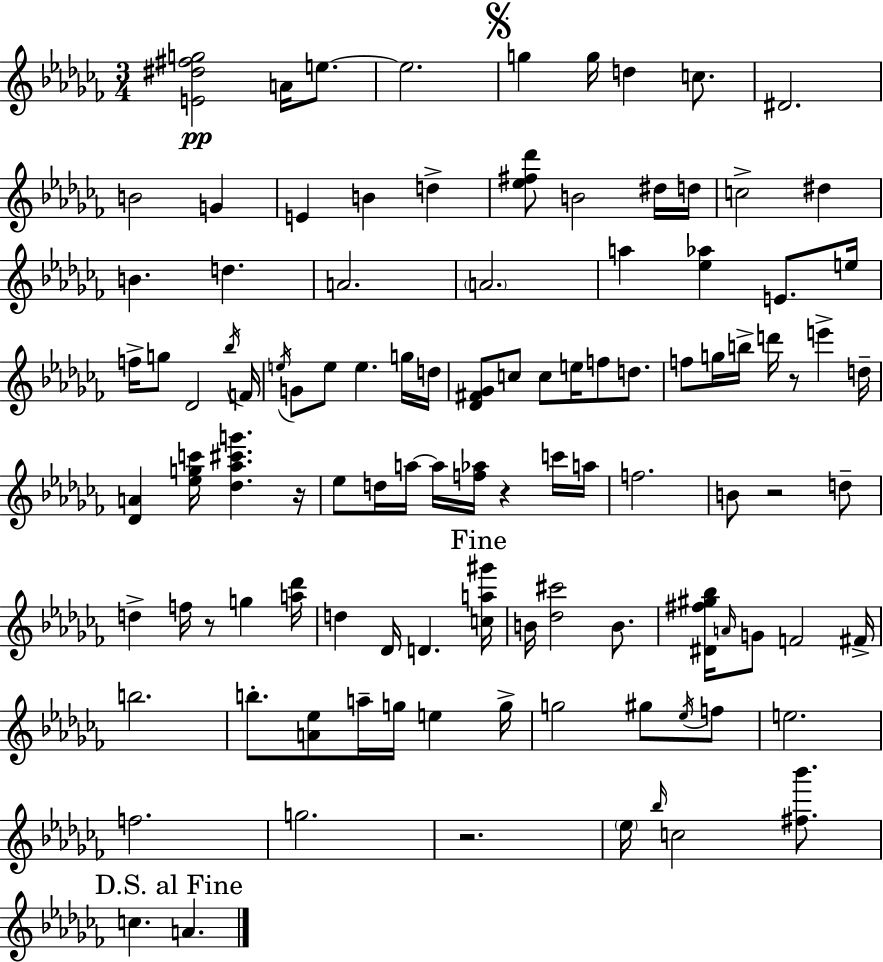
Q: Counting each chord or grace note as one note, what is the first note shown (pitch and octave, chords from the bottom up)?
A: [E4,D#5,F#5,G5]